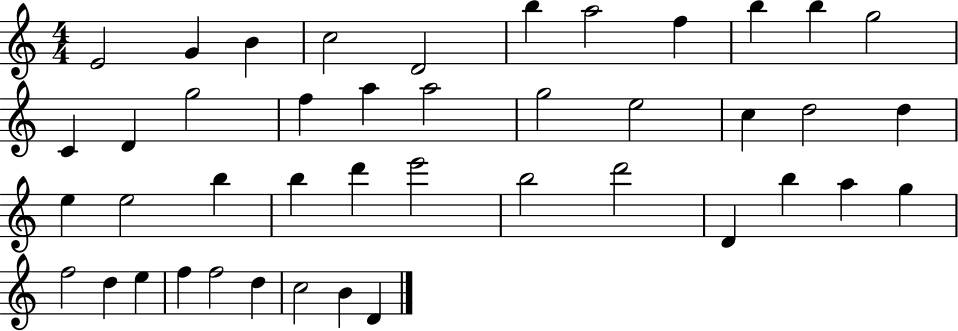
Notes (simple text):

E4/h G4/q B4/q C5/h D4/h B5/q A5/h F5/q B5/q B5/q G5/h C4/q D4/q G5/h F5/q A5/q A5/h G5/h E5/h C5/q D5/h D5/q E5/q E5/h B5/q B5/q D6/q E6/h B5/h D6/h D4/q B5/q A5/q G5/q F5/h D5/q E5/q F5/q F5/h D5/q C5/h B4/q D4/q